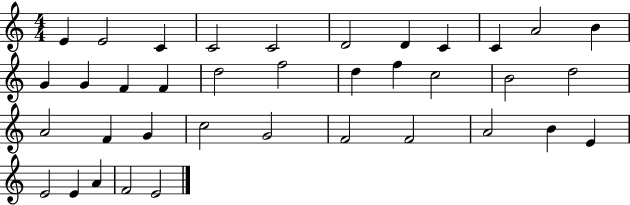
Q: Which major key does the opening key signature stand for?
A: C major